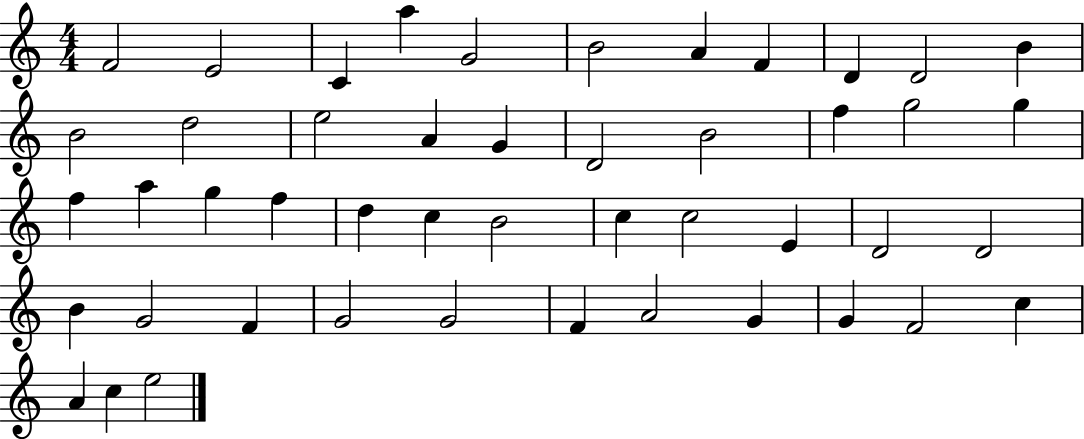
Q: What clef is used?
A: treble